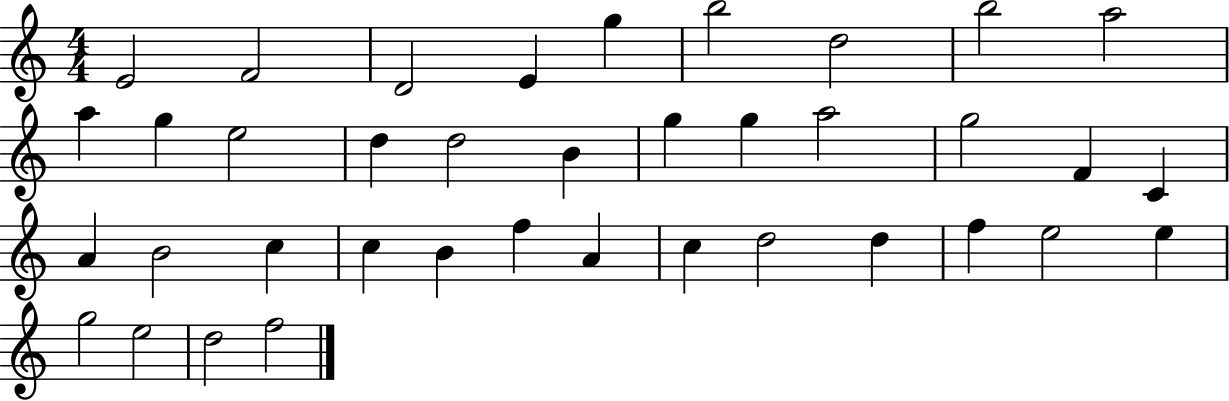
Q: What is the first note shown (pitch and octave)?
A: E4